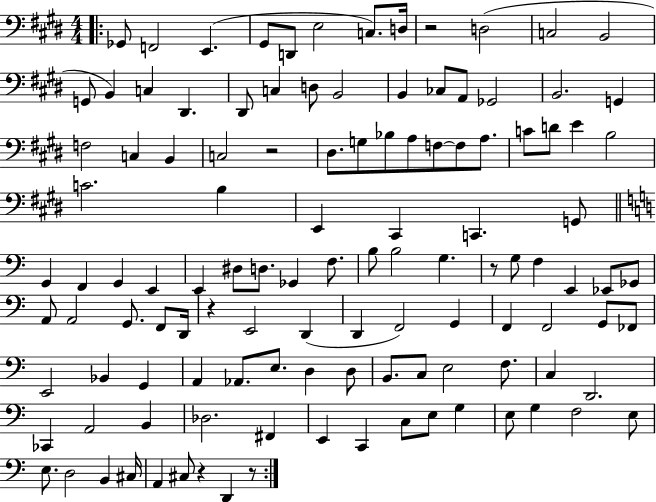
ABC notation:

X:1
T:
M:4/4
L:1/8
K:E clef=bass
|: _G,, =F,,4 (E,,3 | G,, =D,, E,4 =C,3/2) =D,/2 | z4 (=D,4 | =C,4 B,,4 |
=G,, B,,2) =C,2 D,,3 | D,, =C,2 =D, B,,4 | B,,2 _C, A,, _G,,4 | B,,6 =G,,2 |
=F,4 =C,2 B,,2 | =C,4 z4 | D,3/2 =G, _B, A, =F,- =F, A,3/2 | =C =D E2 B,4 |
=C6 B,2 | E,,2 C,,2 =C,,3 =G,, ||
K:C clef=bass
G,,2 F,,2 G,,2 E,,2 | E,,2 ^D, =D,3/2 _G,,2 F,3/2 | B, B,4 G,3 | z G, F,2 E,,2 _E,, _G,, |
A,, A,,4 G,,3/2 F,, D,,/2 | z2 E,,4 (D,,2 | D,,2 F,,4) G,,2 | F,,2 F,,4 G,, _F,, |
E,,4 _B,,2 G,,2 | A,,2 _A,,3/2 E,3/2 D,2 D, | B,,3/2 C, E,4 F,3/2 | C,2 D,,6 |
_C,,2 A,,4 B,,2 | _D,6 ^F,,2 | E,,2 C,,2 C, E, G,2 | E, G,2 F,4 E, |
E,3/2 D,4 B,,2 ^C,/2 | A,,2 ^C, z2 D,,2 z :|